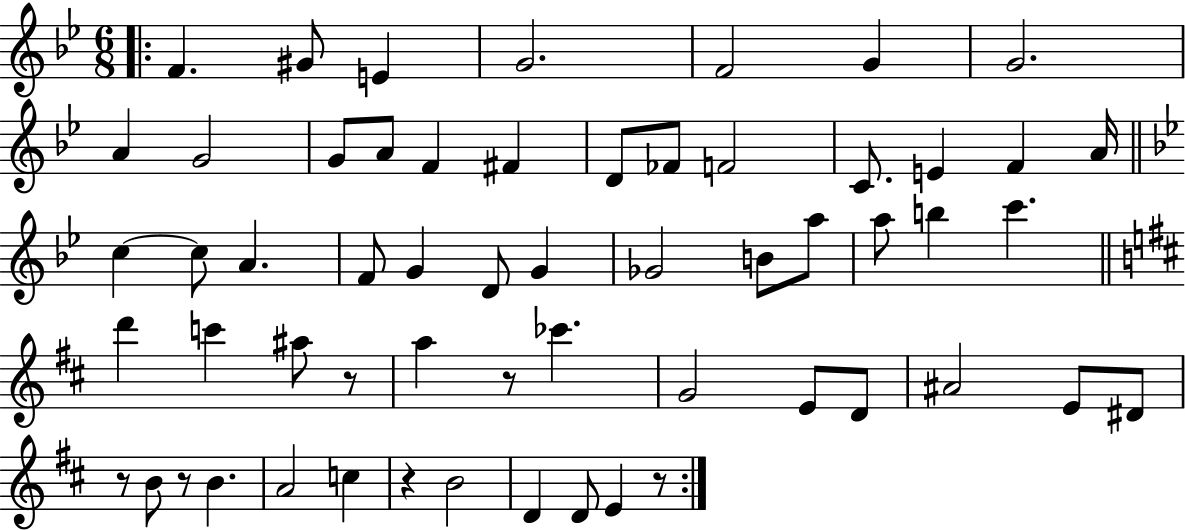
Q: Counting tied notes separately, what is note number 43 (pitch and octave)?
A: E4